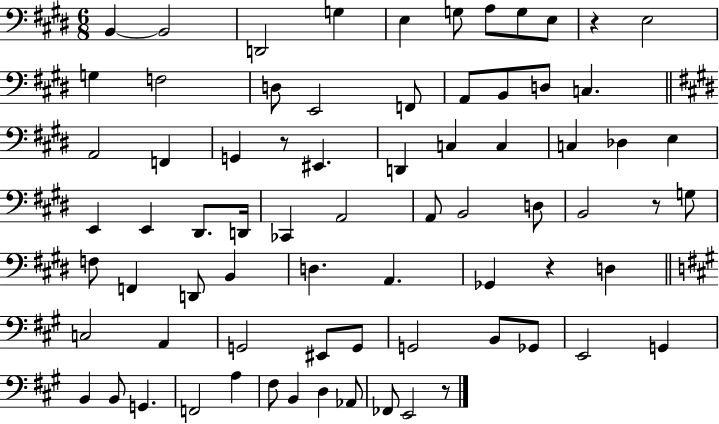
X:1
T:
M:6/8
L:1/8
K:E clef=bass
B,,2- B,,4 | =D,,4 =G,2 | E,2 =G, A, =G, E, | z2 E,4 |
=G,2 =F,4 | =D, E,,4 =F,, | A,, B,, =D, =C,3 ||
K:E clef=bass
A,,4 =F,,2 | =G,,2 z ^E,,3 | =D,,2 =C,2 =C,2 | =C,2 _D,2 E,2 |
E,,2 E,,2 D,,3/2 =D,,/2 | _C,,2 A,,4 | A,, B,,4 =D, | B,,4 z =G, |
=F, =F,,2 =D,, B,,2 | =D,3 A,,3 | _G,,2 z2 =D,2 ||
K:A clef=bass
=C,4 A,,2 | =G,,4 ^E,, =G,, | =G,,4 B,, _G,, | E,,4 =G,,2 |
B,,2 B,, =G,,3 | =F,,4 A,2 | F, B,,2 D,2 _A,, | _F,, E,,4 z |]